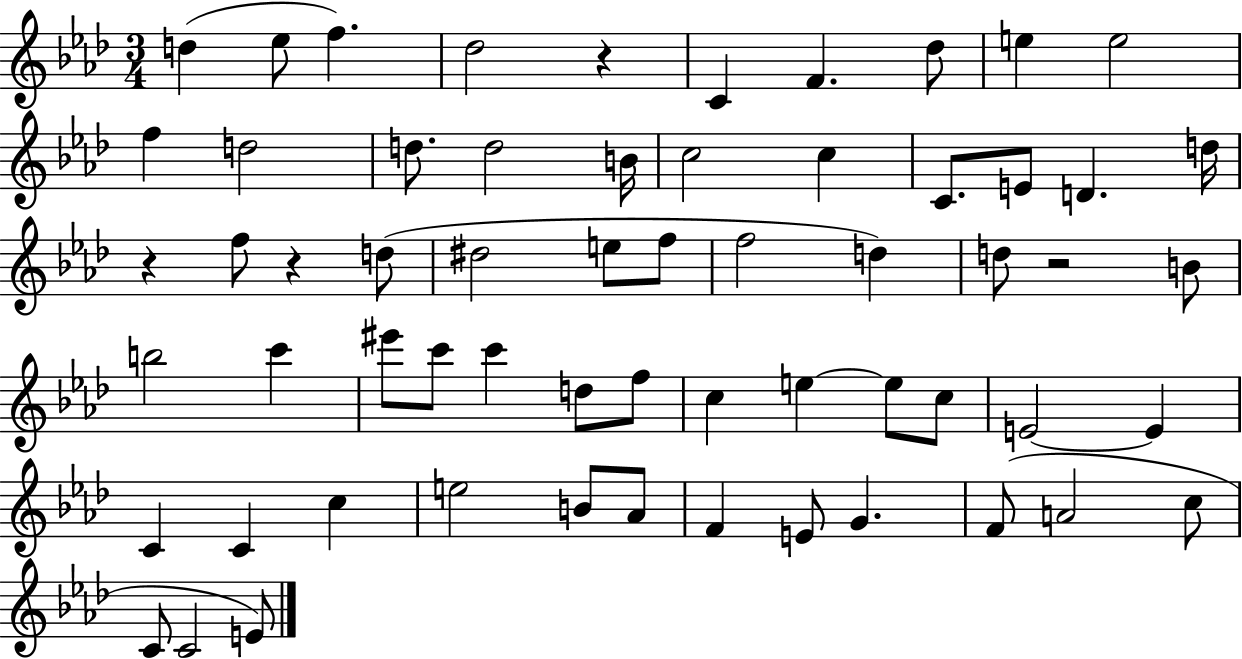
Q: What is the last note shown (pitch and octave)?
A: E4